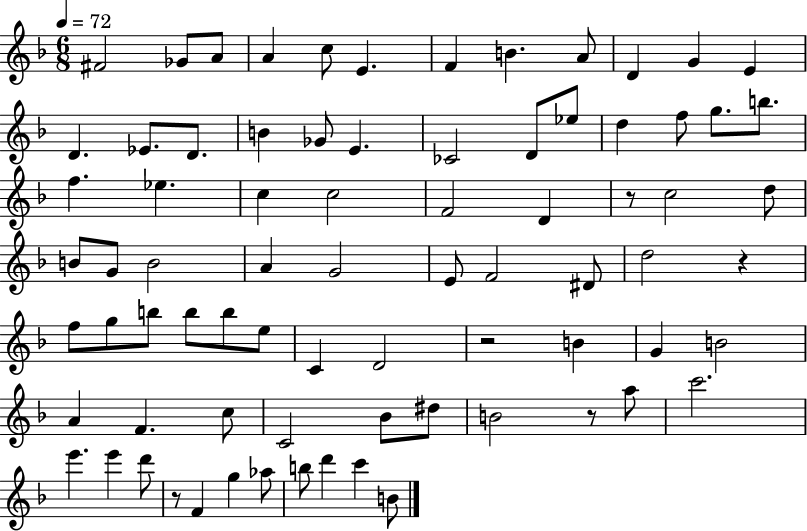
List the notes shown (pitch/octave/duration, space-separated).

F#4/h Gb4/e A4/e A4/q C5/e E4/q. F4/q B4/q. A4/e D4/q G4/q E4/q D4/q. Eb4/e. D4/e. B4/q Gb4/e E4/q. Cb4/h D4/e Eb5/e D5/q F5/e G5/e. B5/e. F5/q. Eb5/q. C5/q C5/h F4/h D4/q R/e C5/h D5/e B4/e G4/e B4/h A4/q G4/h E4/e F4/h D#4/e D5/h R/q F5/e G5/e B5/e B5/e B5/e E5/e C4/q D4/h R/h B4/q G4/q B4/h A4/q F4/q. C5/e C4/h Bb4/e D#5/e B4/h R/e A5/e C6/h. E6/q. E6/q D6/e R/e F4/q G5/q Ab5/e B5/e D6/q C6/q B4/e